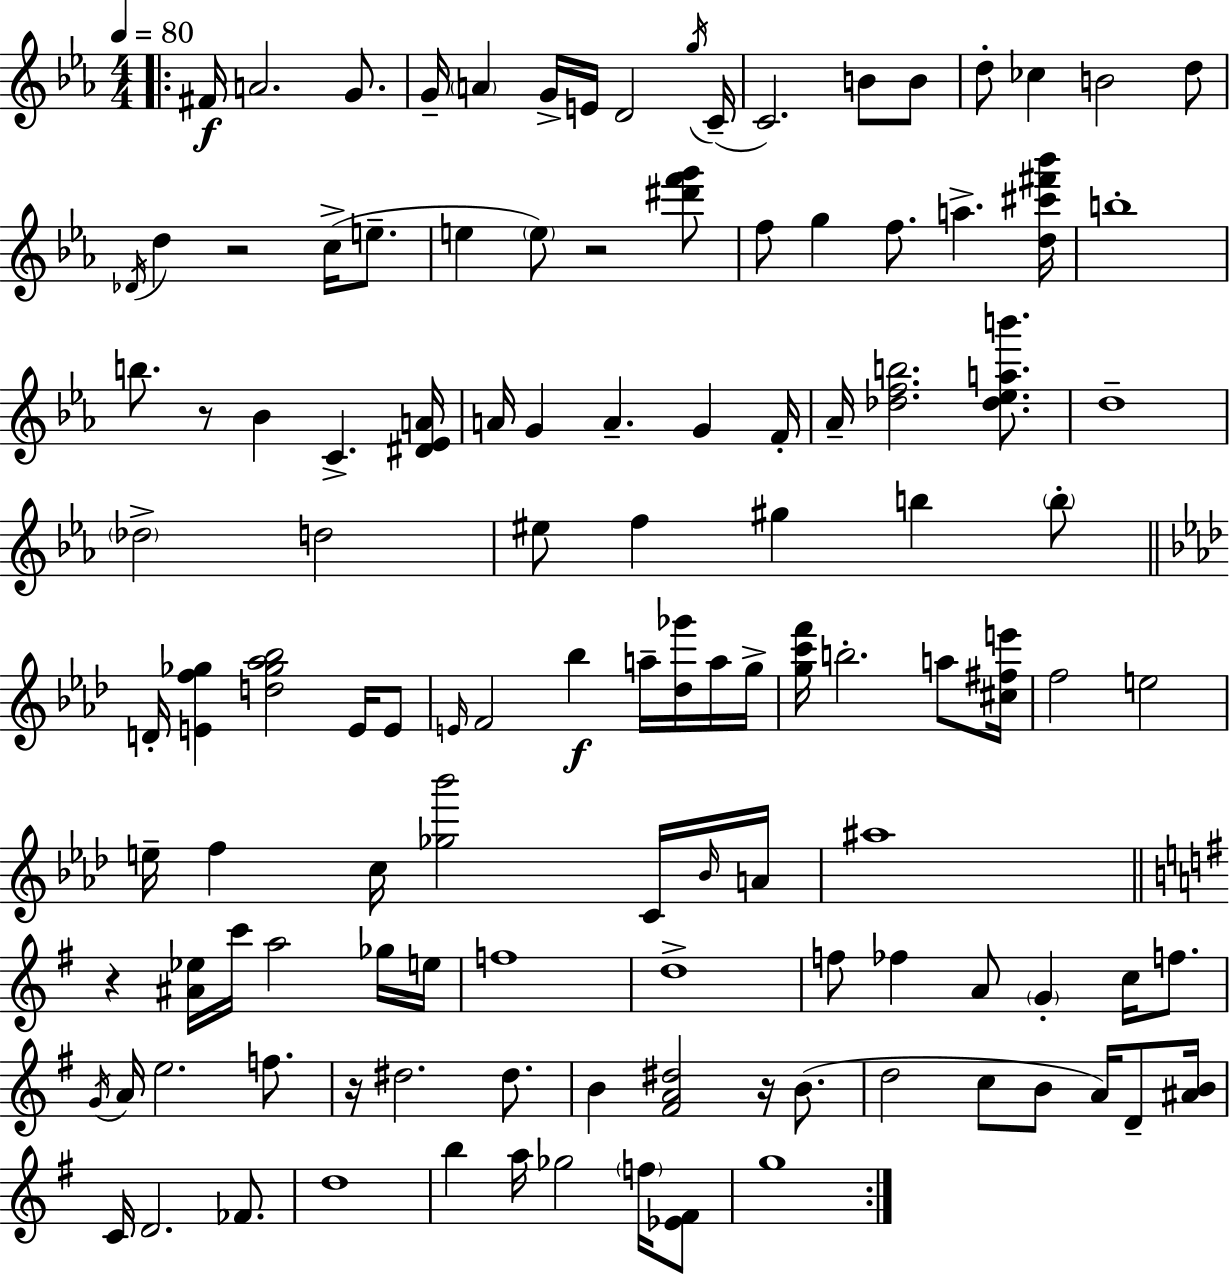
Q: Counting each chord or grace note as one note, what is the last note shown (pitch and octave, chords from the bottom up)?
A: G5